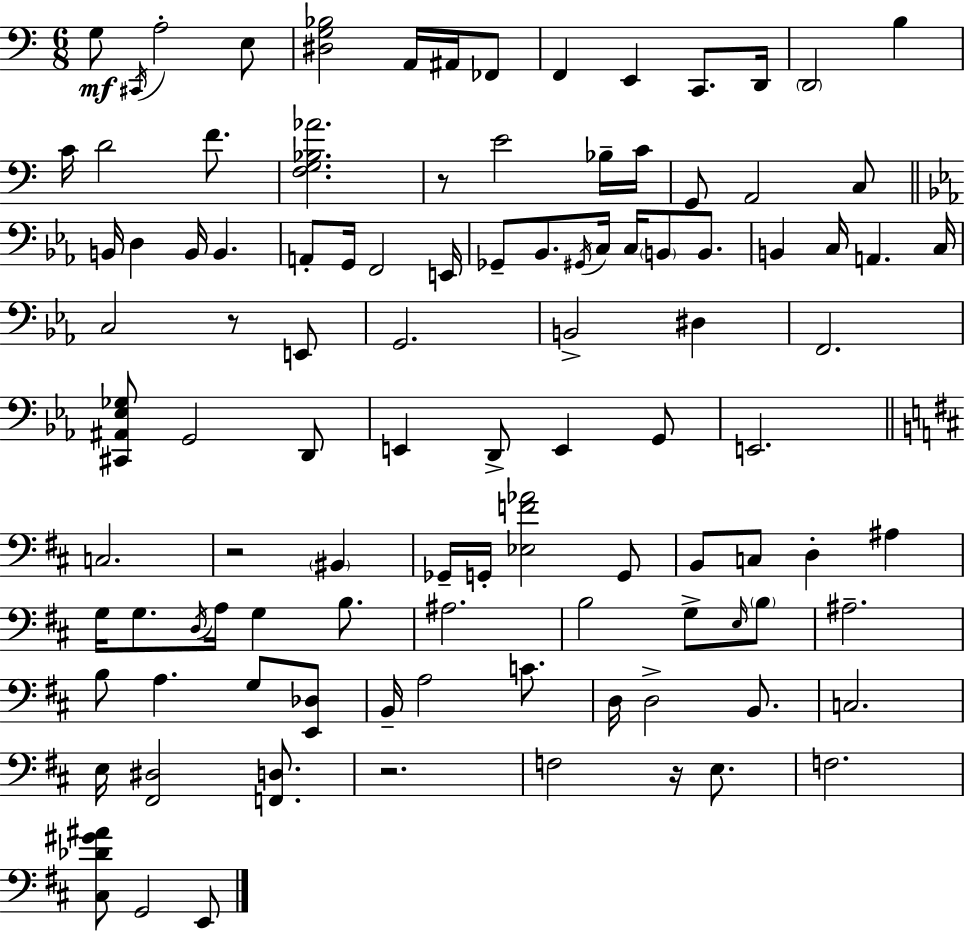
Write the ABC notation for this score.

X:1
T:
M:6/8
L:1/8
K:C clef=bass
!mf!G, {/^C,,/2} .A,4 E, | [^D,G,_B,]4 A,,/2 ^A,,/2 _F,, | F,,2 E,,2 C,,3/2 D,,/2 | D,,4 B,2 |
C/2 D4 F3/2 | [F,G,_B,_A]6 | z E4 !tenuto!_B,/2 C/2 | G,, A,,4 C, ||
K:Cm clef=bass
=B,,/2 D,2 =B,,/2 =B,,3 | .=A,, G,,/2 F,,4 =E,,/2 | !tenuto!_G,, B,,3/2 {/^G,,/2} C,/2 C,/2 =B,, =B,,3/2 | =B,,2 C,/2 =A,,3 C,/2 |
C,4 z =E,, | G,,6 | !accent!=B,,4 ^D,2 | F,,6 |
[^C,,^A,,E,_G,] =G,,4 D,, | =E,,2 !accent!D,, =E,,2 G,, | =E,,6 ||
K:Bm clef=bass
=C,6 | z4 ^B,,2 | !tenuto!_G,,/2 .=G,,/2 [_E,=F_A]4 =G,, | B,, =C, .D,2 ^A,2 |
G,/2 G,3/2 {/D,/2} A,/2 G,2 B,3/2 | ^A,6 | B,4 !accent!G, {E,/2} B, | !tenuto!^A,6 |
B, A,3 G, [E,,_D,] | !tenuto!B,,/2 A,4 =C3/2 | D,/2 !accent!D,4 B,,3/2 | =C,6 |
E,/2 [F,,^D,]4 [=F,,=D,]3/2 | z6 | =F,4 z/2 E,3/2 | =F,6 |
[C,_D^G^A] =G,,4 E,, |]